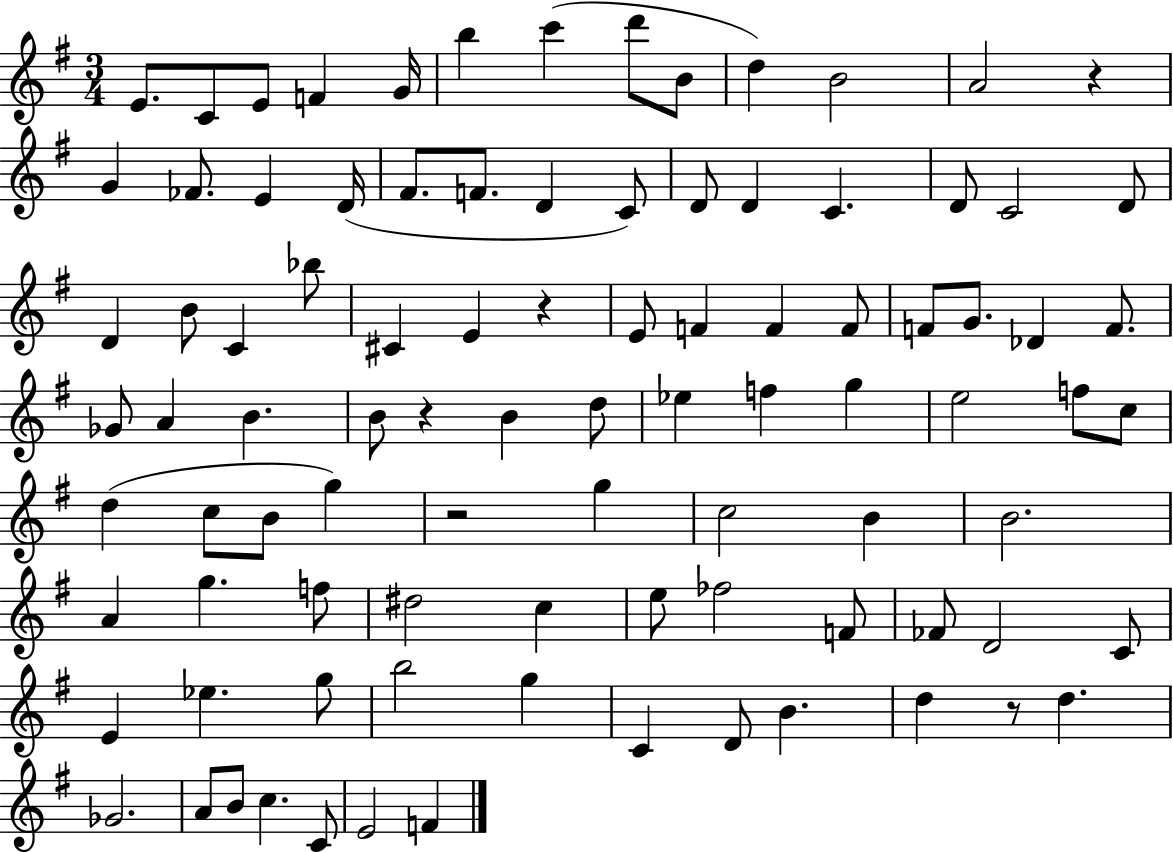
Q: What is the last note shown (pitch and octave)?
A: F4